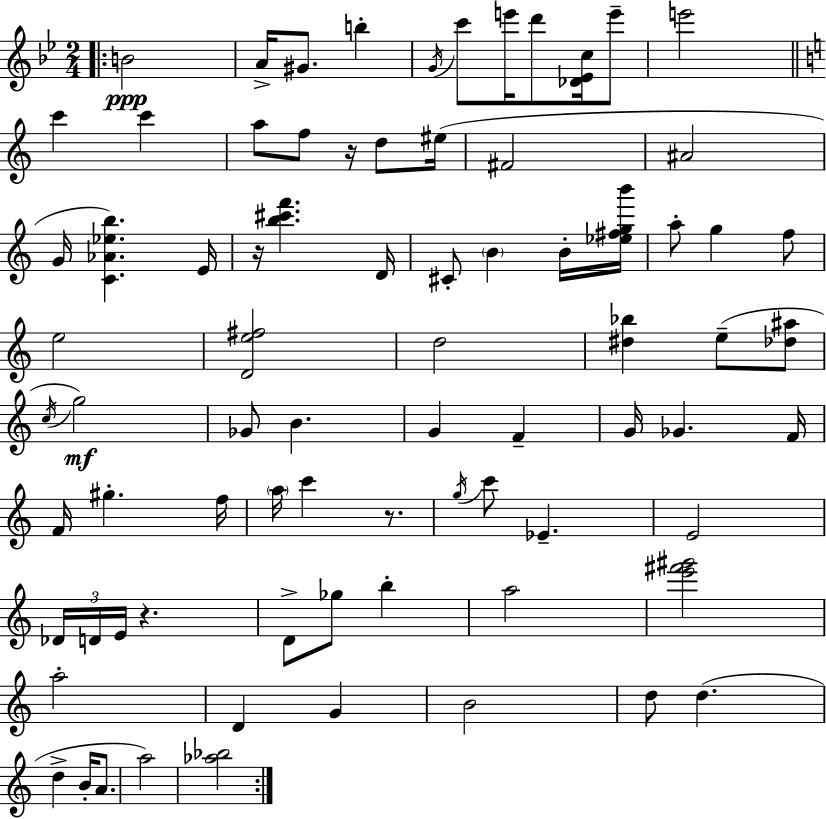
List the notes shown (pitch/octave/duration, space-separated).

B4/h A4/s G#4/e. B5/q {G4/s} C6/e E6/s D6/e [Db4,Eb4,C5]/s E6/e E6/h C6/q C6/q A5/e F5/e R/s D5/e E#5/s F#4/h A#4/h G4/s [C4,Ab4,Eb5,B5]/q. E4/s R/s [B5,C#6,F6]/q. D4/s C#4/e B4/q B4/s [Eb5,F#5,G5,B6]/s A5/e G5/q F5/e E5/h [D4,E5,F#5]/h D5/h [D#5,Bb5]/q E5/e [Db5,A#5]/e {C5/s} G5/h Gb4/e B4/q. G4/q F4/q G4/s Gb4/q. F4/s F4/s G#5/q. F5/s A5/s C6/q R/e. {G5/s} C6/e Eb4/q. E4/h 3(Db4/s D4/s E4/s) R/q. D4/e Gb5/e B5/q A5/h [E6,F#6,G#6]/h A5/h D4/q G4/q B4/h D5/e D5/q. D5/q B4/s A4/e. A5/h [Ab5,Bb5]/h